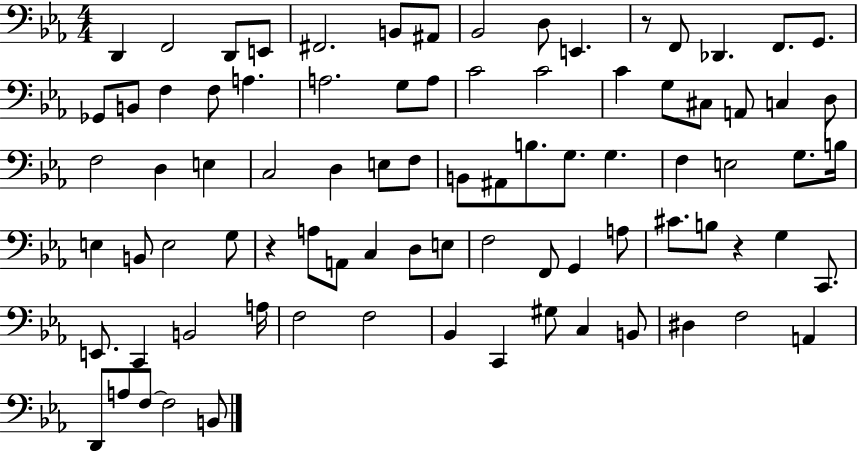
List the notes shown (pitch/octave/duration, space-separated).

D2/q F2/h D2/e E2/e F#2/h. B2/e A#2/e Bb2/h D3/e E2/q. R/e F2/e Db2/q. F2/e. G2/e. Gb2/e B2/e F3/q F3/e A3/q. A3/h. G3/e A3/e C4/h C4/h C4/q G3/e C#3/e A2/e C3/q D3/e F3/h D3/q E3/q C3/h D3/q E3/e F3/e B2/e A#2/e B3/e. G3/e. G3/q. F3/q E3/h G3/e. B3/s E3/q B2/e E3/h G3/e R/q A3/e A2/e C3/q D3/e E3/e F3/h F2/e G2/q A3/e C#4/e. B3/e R/q G3/q C2/e. E2/e. C2/q B2/h A3/s F3/h F3/h Bb2/q C2/q G#3/e C3/q B2/e D#3/q F3/h A2/q D2/e A3/e F3/e F3/h B2/e